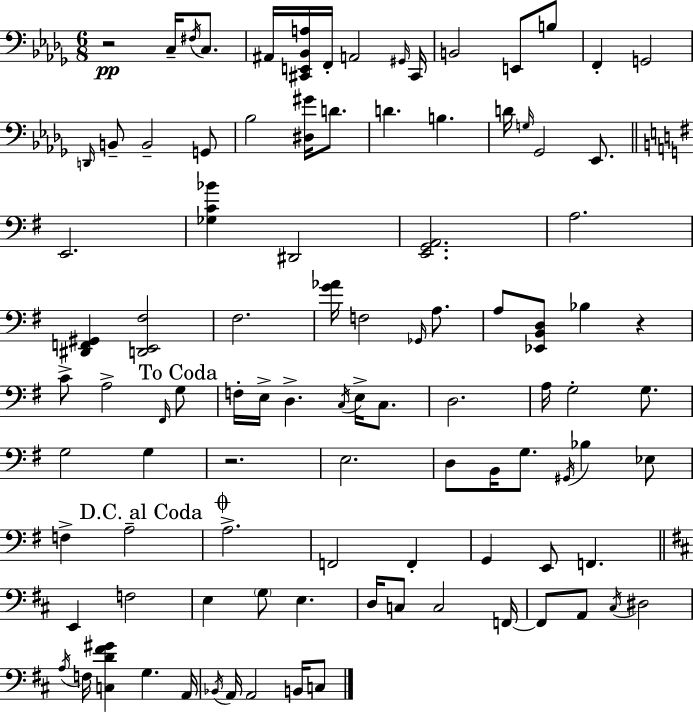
{
  \clef bass
  \numericTimeSignature
  \time 6/8
  \key bes \minor
  r2\pp c16-- \acciaccatura { fis16 } c8. | ais,16 <cis, e, bes, a>16 f,16-. a,2 \grace { gis,16 } cis,16 | b,2 e,8 b8 | f,4-. g,2 | \break \grace { d,16 } b,8-- b,2-- g,8 | bes2 <dis gis'>16 d'8. | d'4. b4. | d'16 \grace { g16 } ges,2 ees,8. | \break \bar "||" \break \key g \major e,2. | <ges c' bes'>4 dis,2 | <e, g, a,>2. | a2. | \break <dis, f, gis,>4 <d, e, fis>2 | fis2. | <g' aes'>16 f2 \grace { ges,16 } a8. | a8 <ees, b, d>8 bes4 r4 | \break c'8-> a2-> \grace { fis,16 } g8 | \once \override Score.RehearsalMark.break-visibility = #begin-of-line-invisible \once \override Score.RehearsalMark.self-alignment-X = #RIGHT \mark "To Coda" f16-. e16-> d4.-> \acciaccatura { c16 } e16-> c8. | d2. | a16 g2-. g8. | \break g2 g4 | r2. | e2. | d8 b,16 g8. \acciaccatura { gis,16 } bes4 ees8 | \break f4-> a2-- | \once \override Score.RehearsalMark.break-visibility = #begin-of-line-invisible \once \override Score.RehearsalMark.self-alignment-X = #RIGHT \mark "D.C. al Coda" <>^\markup { \musicglyph "scripts.coda" } a2.-> | f,2 f,4-. | g,4 e,8 f,4. | \break \bar "||" \break \key d \major e,4 f2 | e4 \parenthesize g8 e4. | d16 c8 c2 f,16~ | f,8 a,8 \acciaccatura { cis16 } dis2 | \break \acciaccatura { a16 } f16 <c d' fis' gis'>4 g4. a,16 | \acciaccatura { bes,16 } a,16 a,2 b,16 c8 | \bar "|."
}